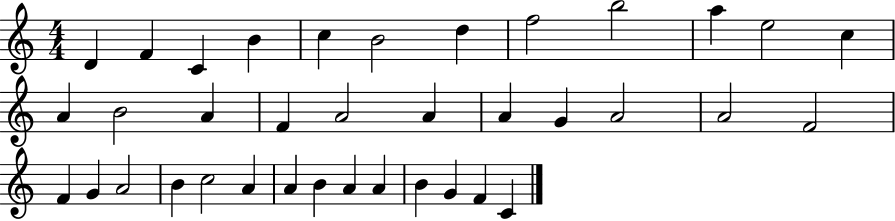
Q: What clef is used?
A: treble